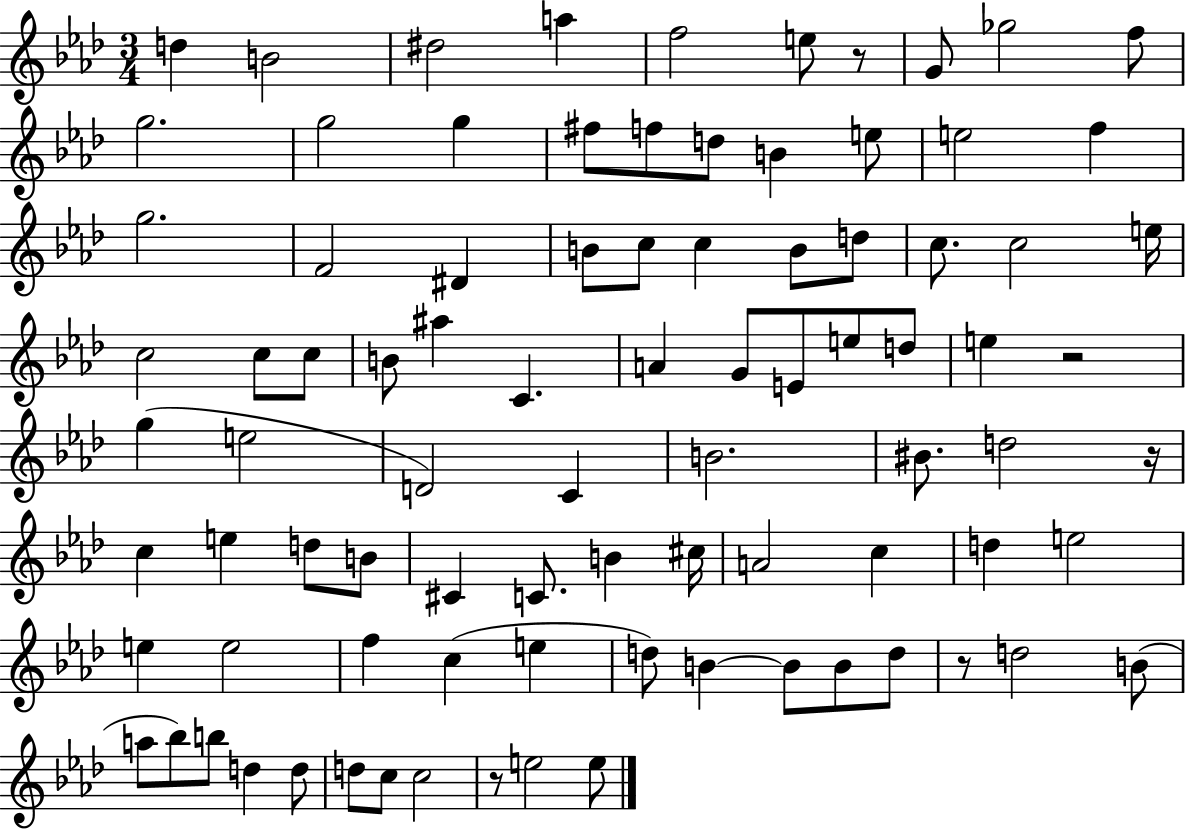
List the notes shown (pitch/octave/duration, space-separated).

D5/q B4/h D#5/h A5/q F5/h E5/e R/e G4/e Gb5/h F5/e G5/h. G5/h G5/q F#5/e F5/e D5/e B4/q E5/e E5/h F5/q G5/h. F4/h D#4/q B4/e C5/e C5/q B4/e D5/e C5/e. C5/h E5/s C5/h C5/e C5/e B4/e A#5/q C4/q. A4/q G4/e E4/e E5/e D5/e E5/q R/h G5/q E5/h D4/h C4/q B4/h. B#4/e. D5/h R/s C5/q E5/q D5/e B4/e C#4/q C4/e. B4/q C#5/s A4/h C5/q D5/q E5/h E5/q E5/h F5/q C5/q E5/q D5/e B4/q B4/e B4/e D5/e R/e D5/h B4/e A5/e Bb5/e B5/e D5/q D5/e D5/e C5/e C5/h R/e E5/h E5/e